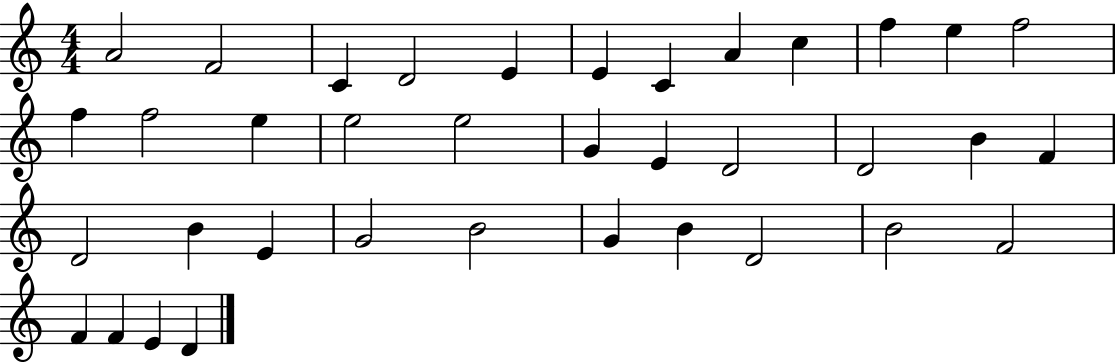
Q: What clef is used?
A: treble